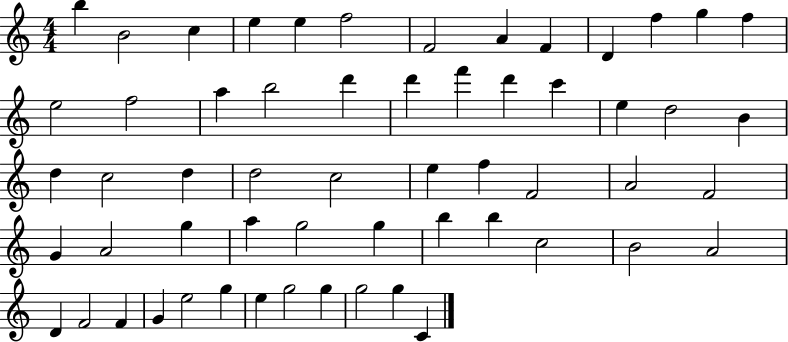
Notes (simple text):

B5/q B4/h C5/q E5/q E5/q F5/h F4/h A4/q F4/q D4/q F5/q G5/q F5/q E5/h F5/h A5/q B5/h D6/q D6/q F6/q D6/q C6/q E5/q D5/h B4/q D5/q C5/h D5/q D5/h C5/h E5/q F5/q F4/h A4/h F4/h G4/q A4/h G5/q A5/q G5/h G5/q B5/q B5/q C5/h B4/h A4/h D4/q F4/h F4/q G4/q E5/h G5/q E5/q G5/h G5/q G5/h G5/q C4/q